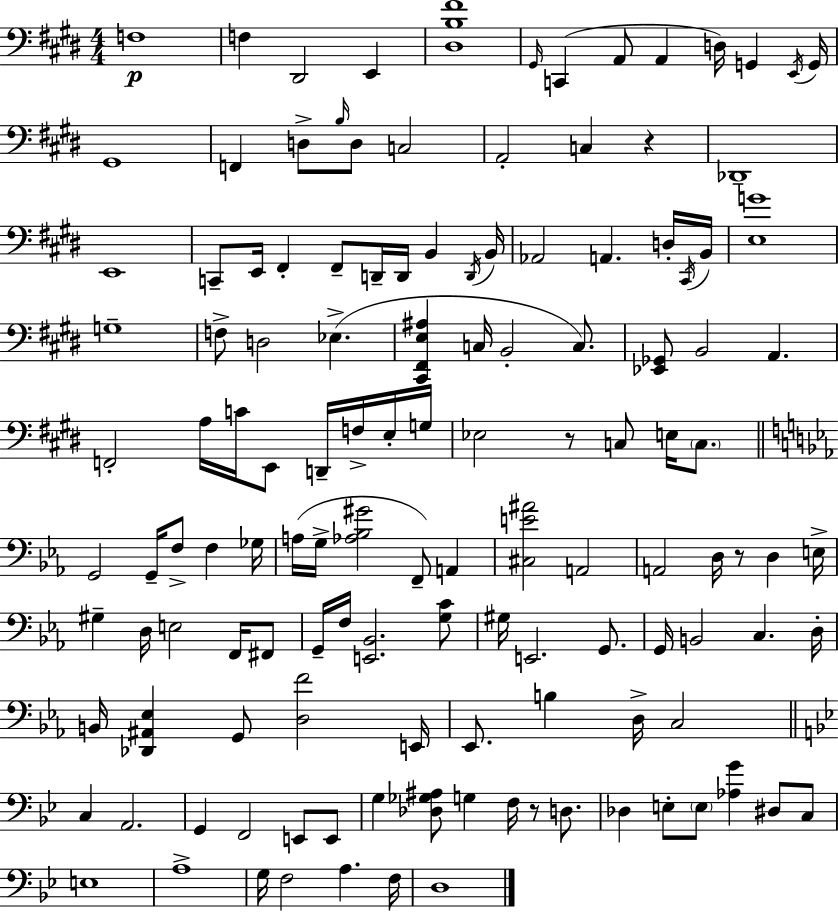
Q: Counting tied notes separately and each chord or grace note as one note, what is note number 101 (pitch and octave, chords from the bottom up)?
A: D3